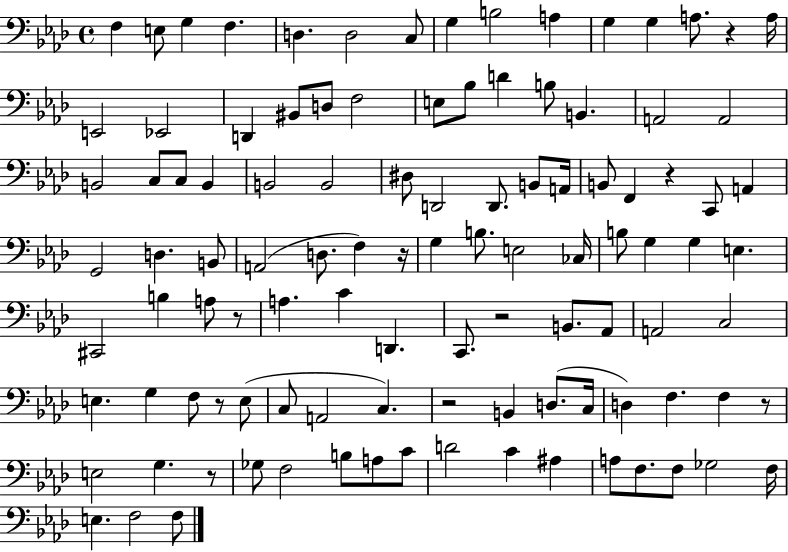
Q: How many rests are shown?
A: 9